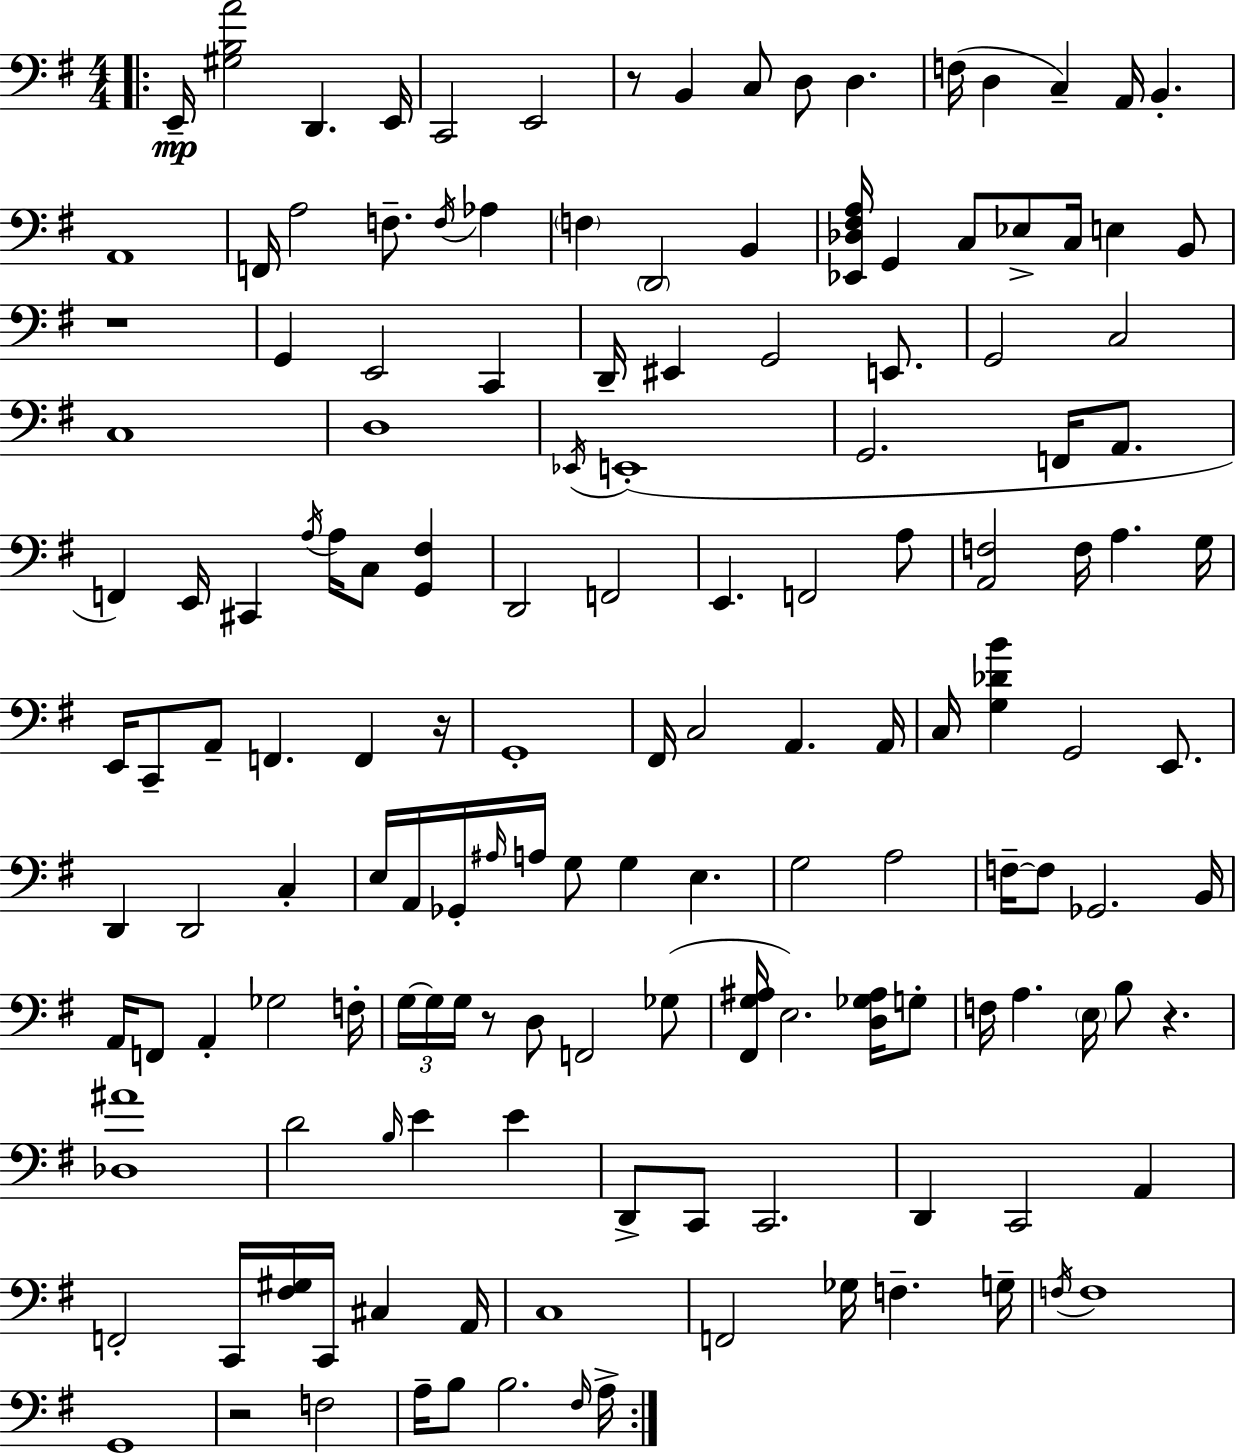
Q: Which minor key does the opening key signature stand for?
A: E minor